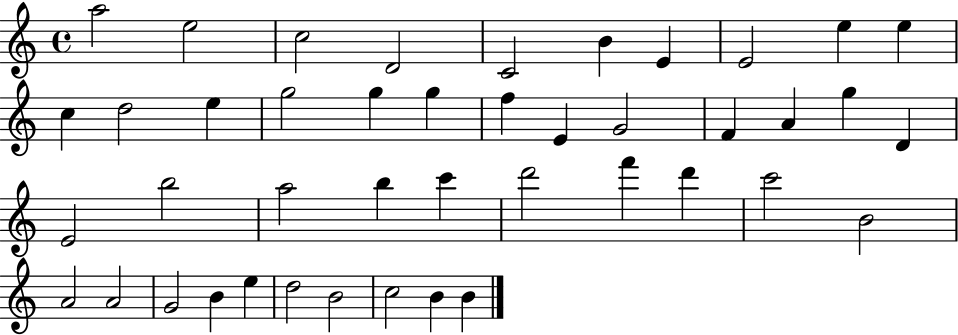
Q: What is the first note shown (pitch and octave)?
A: A5